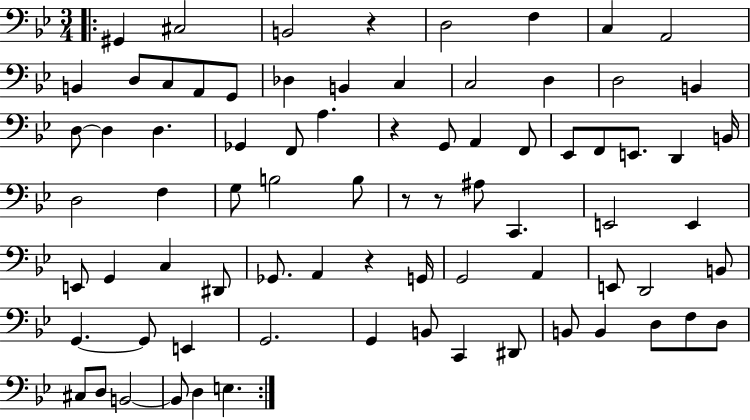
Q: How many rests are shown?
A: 5